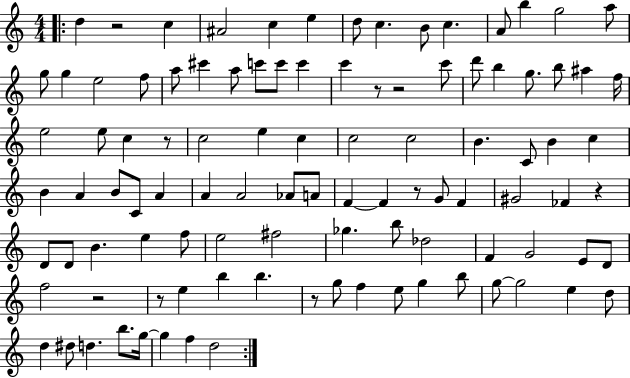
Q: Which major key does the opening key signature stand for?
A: C major